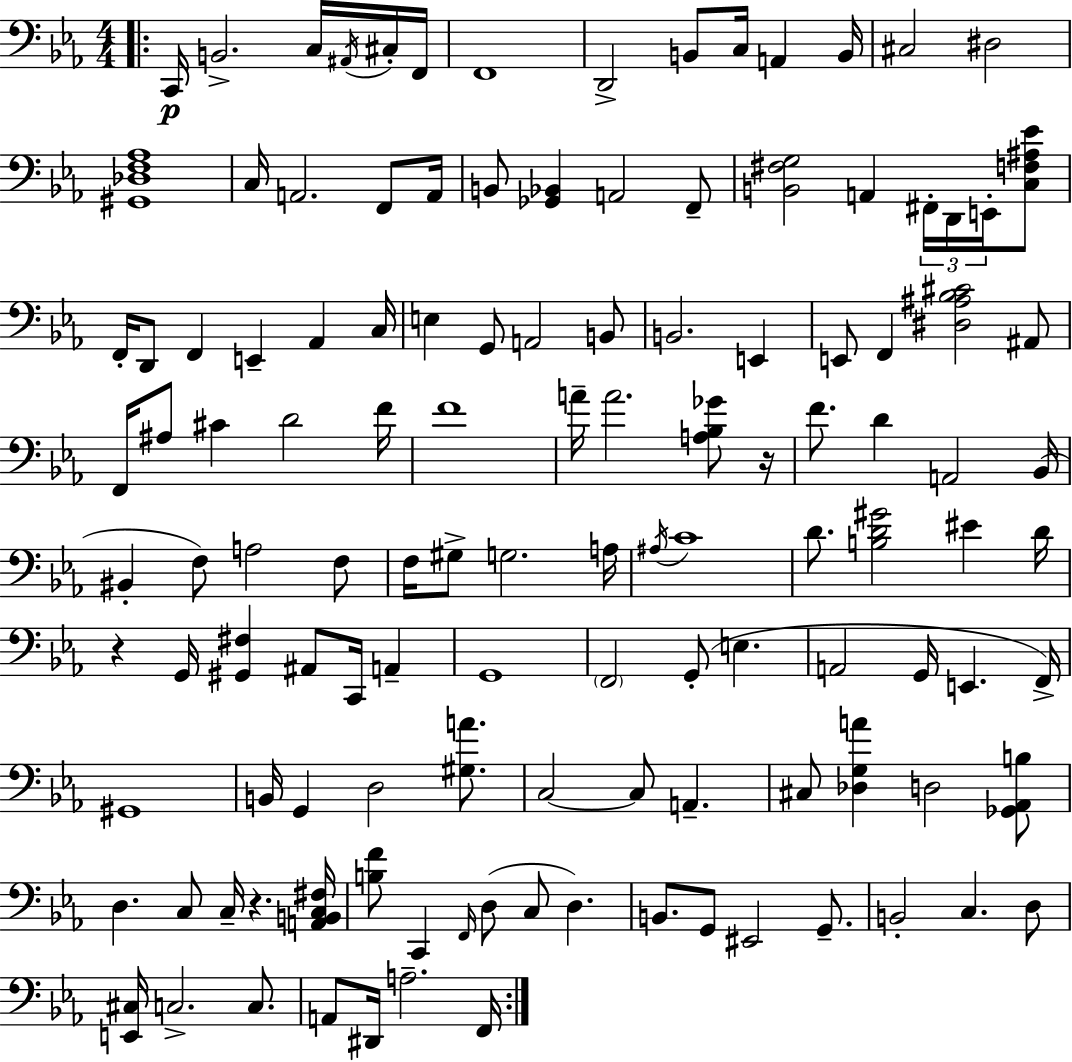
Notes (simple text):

C2/s B2/h. C3/s {A#2/s} C#3/s F2/s F2/w D2/h B2/e C3/s A2/q B2/s C#3/h D#3/h [G#2,Db3,F3,Ab3]/w C3/s A2/h. F2/e A2/s B2/e [Gb2,Bb2]/q A2/h F2/e [B2,F#3,G3]/h A2/q 3(F#2/s D2/s E2/s) [C3,F3,A#3,Eb4]/e F2/s D2/e F2/q E2/q Ab2/q C3/s E3/q G2/e A2/h B2/e B2/h. E2/q E2/e F2/q [D#3,A#3,Bb3,C#4]/h A#2/e F2/s A#3/e C#4/q D4/h F4/s F4/w A4/s A4/h. [A3,Bb3,Gb4]/e R/s F4/e. D4/q A2/h Bb2/s B#2/q F3/e A3/h F3/e F3/s G#3/e G3/h. A3/s {A#3/s} C4/w D4/e. [B3,D4,G#4]/h E#4/q D4/s R/q G2/s [G#2,F#3]/q A#2/e C2/s A2/q G2/w F2/h G2/e E3/q. A2/h G2/s E2/q. F2/s G#2/w B2/s G2/q D3/h [G#3,A4]/e. C3/h C3/e A2/q. C#3/e [Db3,G3,A4]/q D3/h [Gb2,Ab2,B3]/e D3/q. C3/e C3/s R/q. [A2,B2,C3,F#3]/s [B3,F4]/e C2/q {F2/s} D3/e C3/e D3/q. B2/e. G2/e E#2/h G2/e. B2/h C3/q. D3/e [E2,C#3]/s C3/h. C3/e. A2/e D#2/s A3/h. F2/s